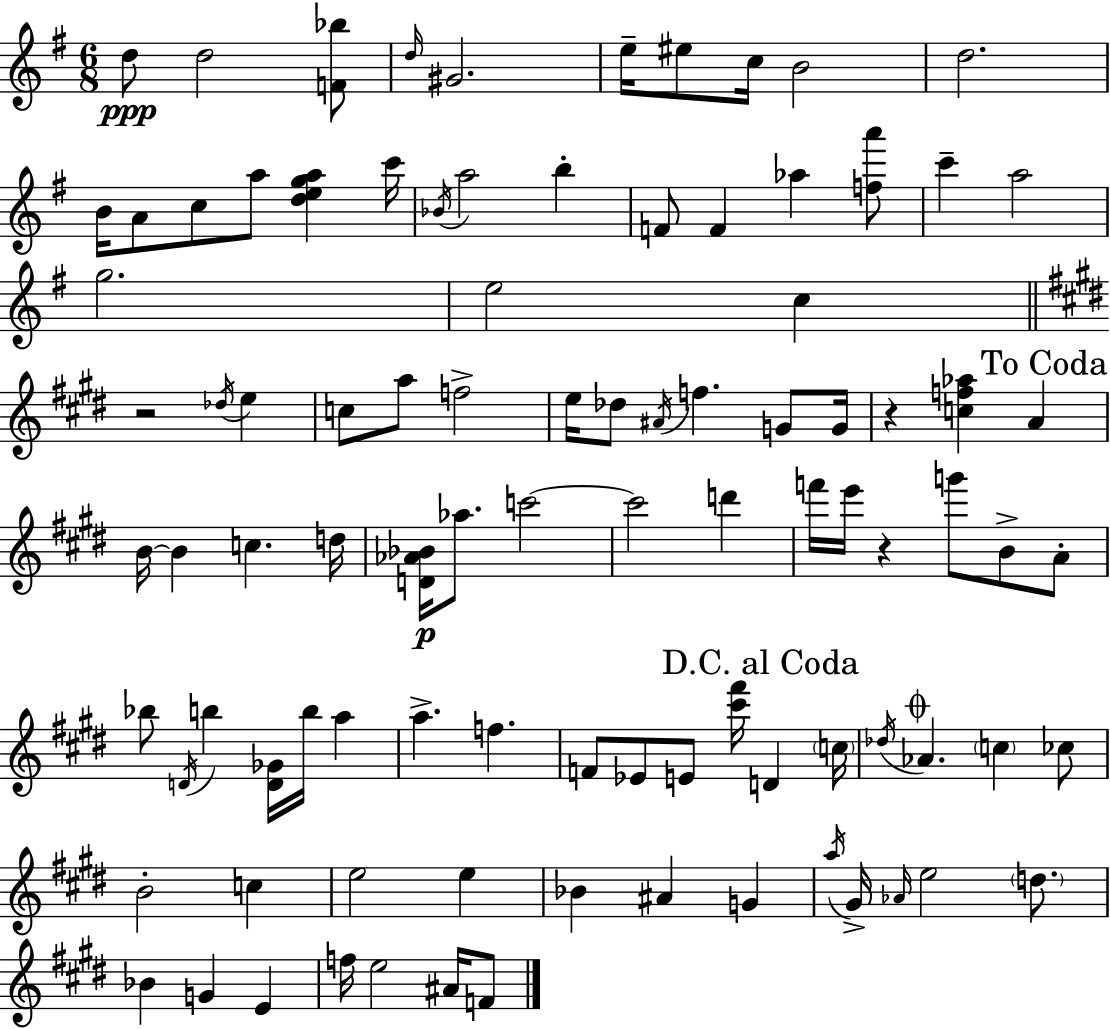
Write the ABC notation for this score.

X:1
T:
M:6/8
L:1/8
K:Em
!ppp!d d4 [=F_b] | {d/2} ^G6 | !tenuto!e/2 ^e c/2 B4 | d6 |
B/2 A c a [dega]2 c'/2 | {/_B/2} a4 .=b2 | =F =F2 _a2 [=f=a'] | !tenuto!c'2 a4 |
g6 | e4 c2 ||
K:E
z4 {/_d/2} e2 | =c a !accent!=f4 | e/2 _d {/^A/2} =f3 =G =G/2 | z2 [=c=f_a]2 =A2 "^To Coda"|
B/2- B2 =c3 =d/2 | !p![=D_A_B]/2 _a3/2 =c'4- | =c'4 =d'2 | =f'/2 e'/2 z2 =g' !accent!B .A |
_b {/=D/2} =b2 [=D_G]/2 =b/2 a2 | !accent!a3 =f3 | =F _E =E [c'^f']/2 =D2 =c/2 "^D.C. al Coda"| {/_d/2} !coda!_A3 =c2 _c |
.B4 =c2 | e4 e2 | _B2 ^A2 =G2 | {/a/2} !accent!G/2 {_A/2} e4 =d3/2 |
_B2 =G2 E2 | =f/2 e4 ^A/2 =F |]